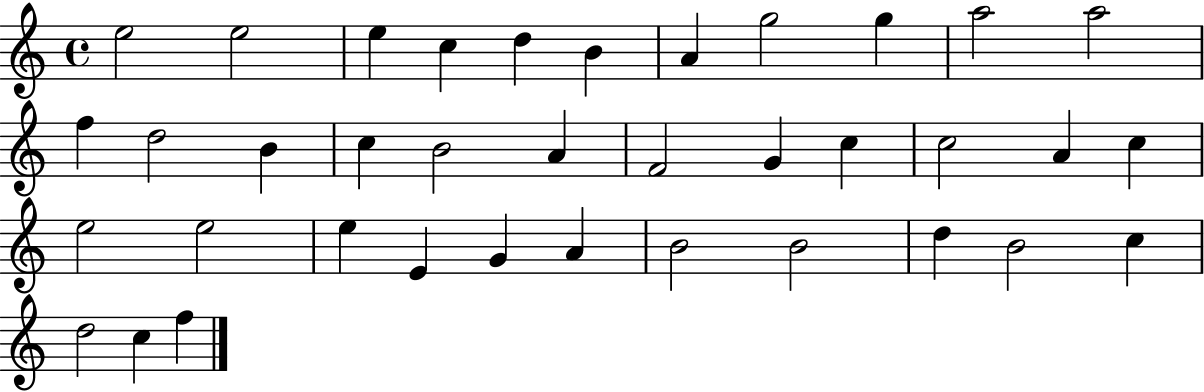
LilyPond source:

{
  \clef treble
  \time 4/4
  \defaultTimeSignature
  \key c \major
  e''2 e''2 | e''4 c''4 d''4 b'4 | a'4 g''2 g''4 | a''2 a''2 | \break f''4 d''2 b'4 | c''4 b'2 a'4 | f'2 g'4 c''4 | c''2 a'4 c''4 | \break e''2 e''2 | e''4 e'4 g'4 a'4 | b'2 b'2 | d''4 b'2 c''4 | \break d''2 c''4 f''4 | \bar "|."
}